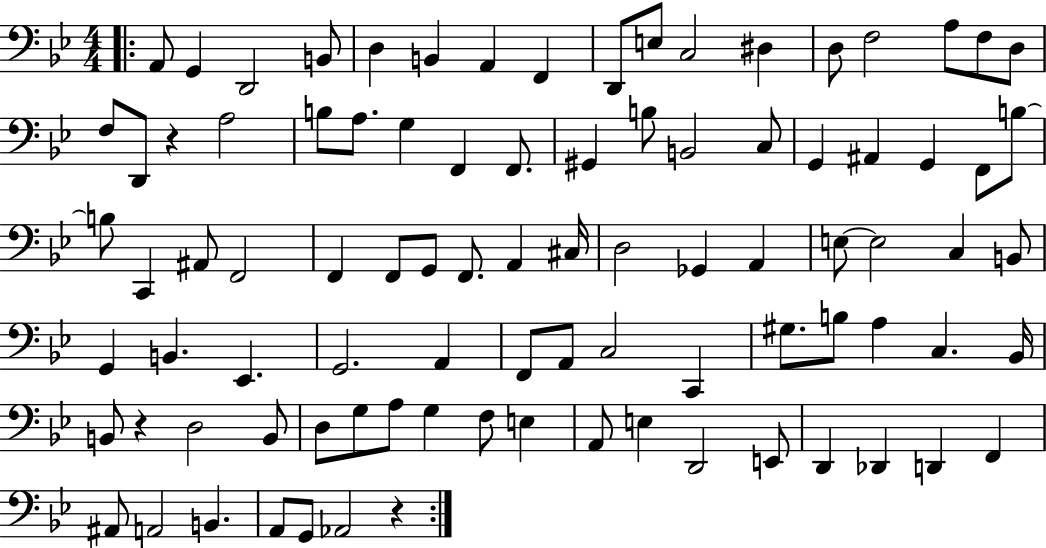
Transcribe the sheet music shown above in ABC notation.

X:1
T:
M:4/4
L:1/8
K:Bb clef=bass
|: A,, G,,2 D,,4 =B,, | D,2 =B,,2 A,,2 F,,2 | D,, =E, C,4 ^D,2 | D, F,4 A, F, D, |
F, D,, z2 A,4 | =B, A,3/2 G,2 F,,2 F,,3/2 | ^G,,2 =B, =B,,4 C, | G,,2 ^A,,2 G,,2 F,, =B,- |
=B, C,,2 ^A,, F,,4 | F,,2 F,, G,, F,,3/2 A,,2 ^C,/2 | D,4 _G,,2 A,,2 | =E,- =E,4 C,2 =B,, |
G,,2 =B,,3 E,,3 | G,,6 A,,2 | F,, A,, C,4 C,,2 | ^G,3/2 =B, A,2 C,3 _B,,/2 |
=B,, z2 D,4 =B,, | D, G, A, G,2 F, =E,2 | A,, =E,2 D,,4 =E,, | D,,2 _D,,2 =D,,2 F,,2 |
^A,, =A,,4 =B,,3 | A,, G,, _A,,4 z2 :|